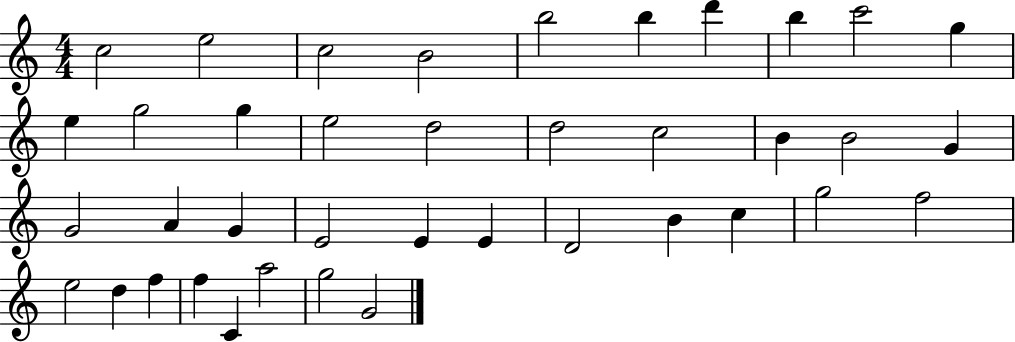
C5/h E5/h C5/h B4/h B5/h B5/q D6/q B5/q C6/h G5/q E5/q G5/h G5/q E5/h D5/h D5/h C5/h B4/q B4/h G4/q G4/h A4/q G4/q E4/h E4/q E4/q D4/h B4/q C5/q G5/h F5/h E5/h D5/q F5/q F5/q C4/q A5/h G5/h G4/h